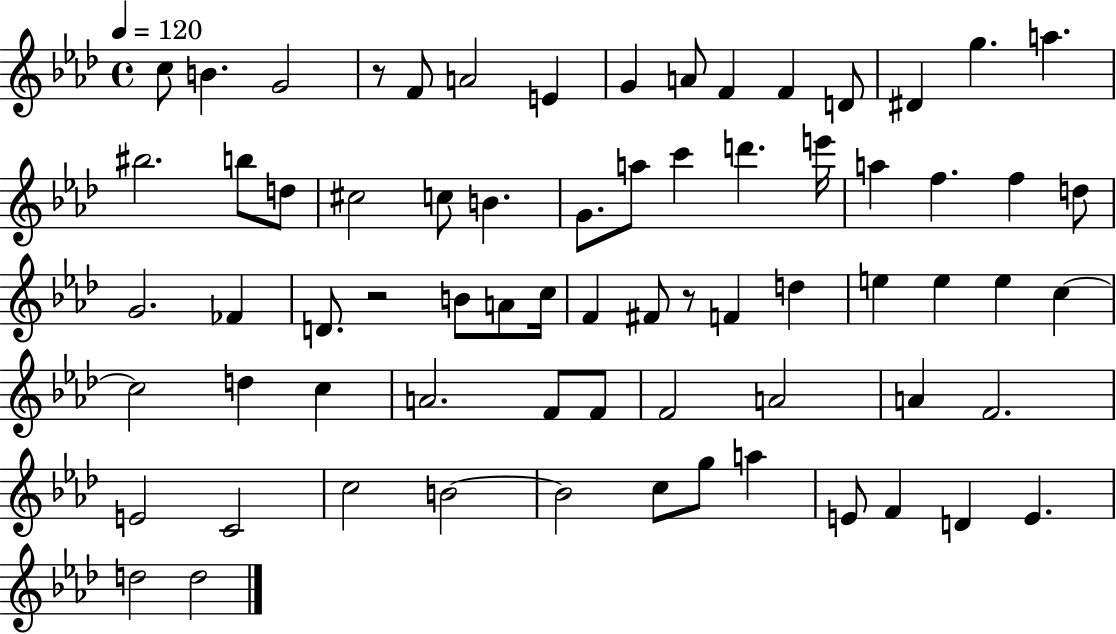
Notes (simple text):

C5/e B4/q. G4/h R/e F4/e A4/h E4/q G4/q A4/e F4/q F4/q D4/e D#4/q G5/q. A5/q. B#5/h. B5/e D5/e C#5/h C5/e B4/q. G4/e. A5/e C6/q D6/q. E6/s A5/q F5/q. F5/q D5/e G4/h. Fb4/q D4/e. R/h B4/e A4/e C5/s F4/q F#4/e R/e F4/q D5/q E5/q E5/q E5/q C5/q C5/h D5/q C5/q A4/h. F4/e F4/e F4/h A4/h A4/q F4/h. E4/h C4/h C5/h B4/h B4/h C5/e G5/e A5/q E4/e F4/q D4/q E4/q. D5/h D5/h